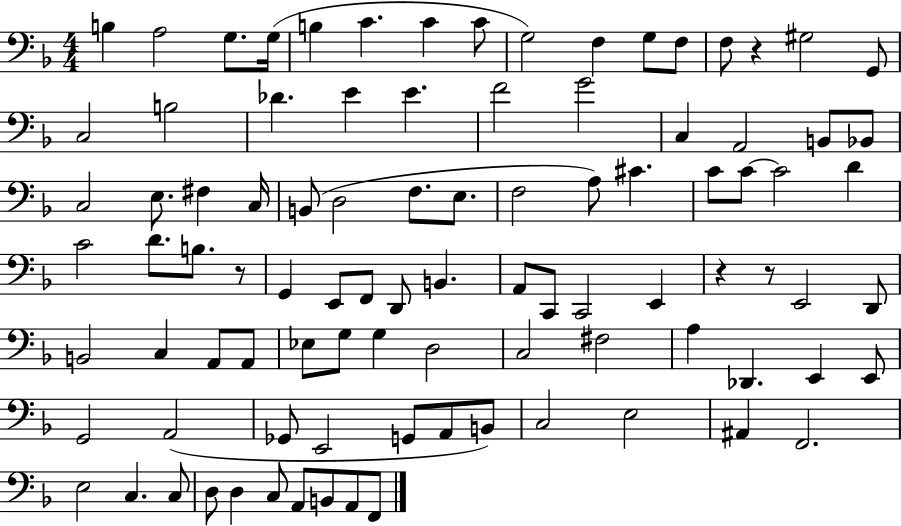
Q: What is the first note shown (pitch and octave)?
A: B3